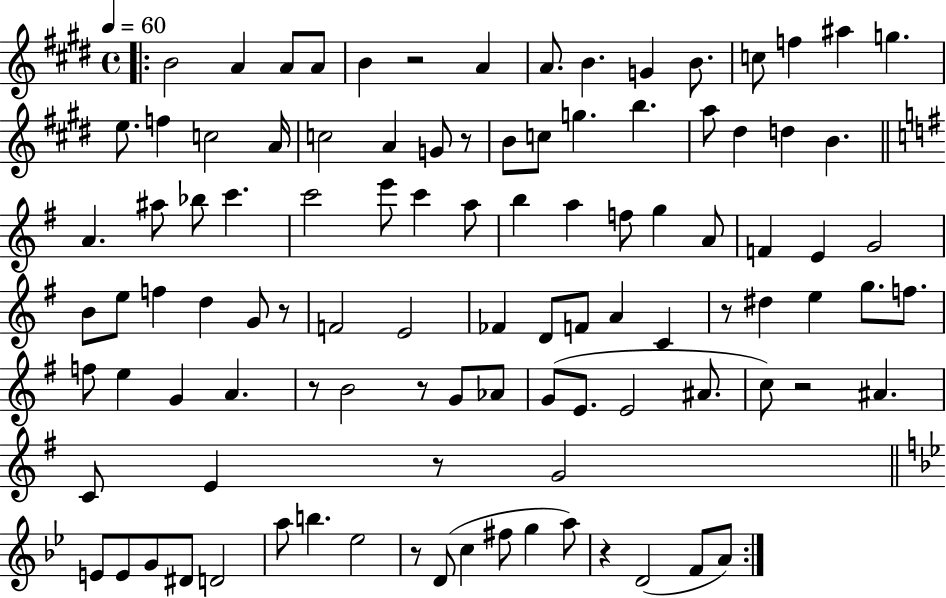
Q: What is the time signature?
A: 4/4